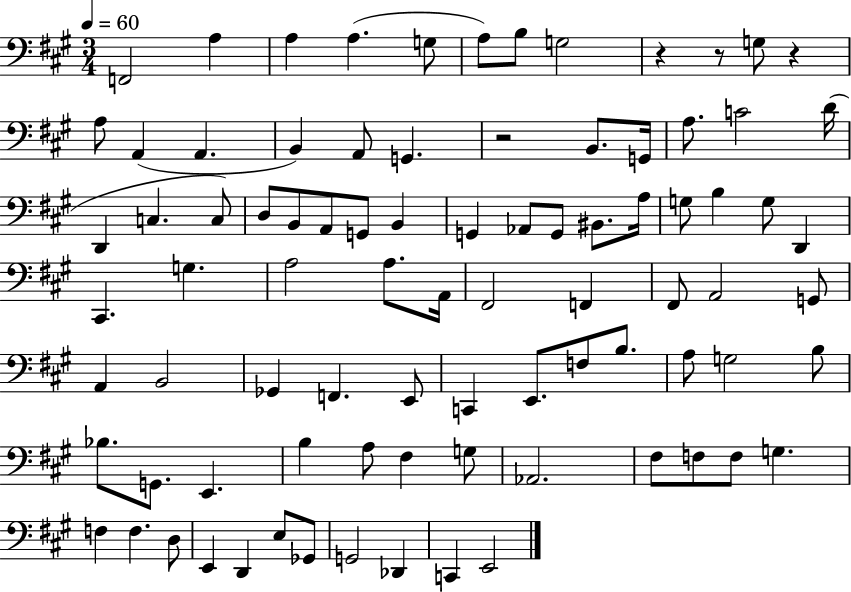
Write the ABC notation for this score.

X:1
T:
M:3/4
L:1/8
Q:1/4=60
K:A clef=bass
=F,,4 A,2 | A,2 (A,3 =G, | A,) B, =G,4 | z2 z =G, z2 |
A, (A,,2 A,,3 | B,,2) A,, =G,,3 | z4 B,,3/2 =G,,/2 | A,3/2 =C4 (D/2 |
D,,2 =C,3 =C,) | D, B,, A,, =G,, B,,2 | =G,,2 _A,, =G,, ^B,,3/2 =A,/2 | =G, B,2 =G, D,,2 |
C,,3 =G,3 | A,4 A,3/2 A,,/2 | F,,4 =F,,2 | F,, A,,4 =G,, |
A,,2 B,,4 | _G,,2 =F,,3 E,, | =C,,2 E,,3/2 =F, B,3/2 | A, =G,4 B, |
_B,3/2 =G,,3/2 E,,3 | B,2 A, F,2 =G, | _A,,6 | F, =F, =F, =G,3 |
=F,2 =F,3 D, | E,,2 D,,2 E, _G,, | =G,,4 _D,,2 | =C,,2 E,,4 |]